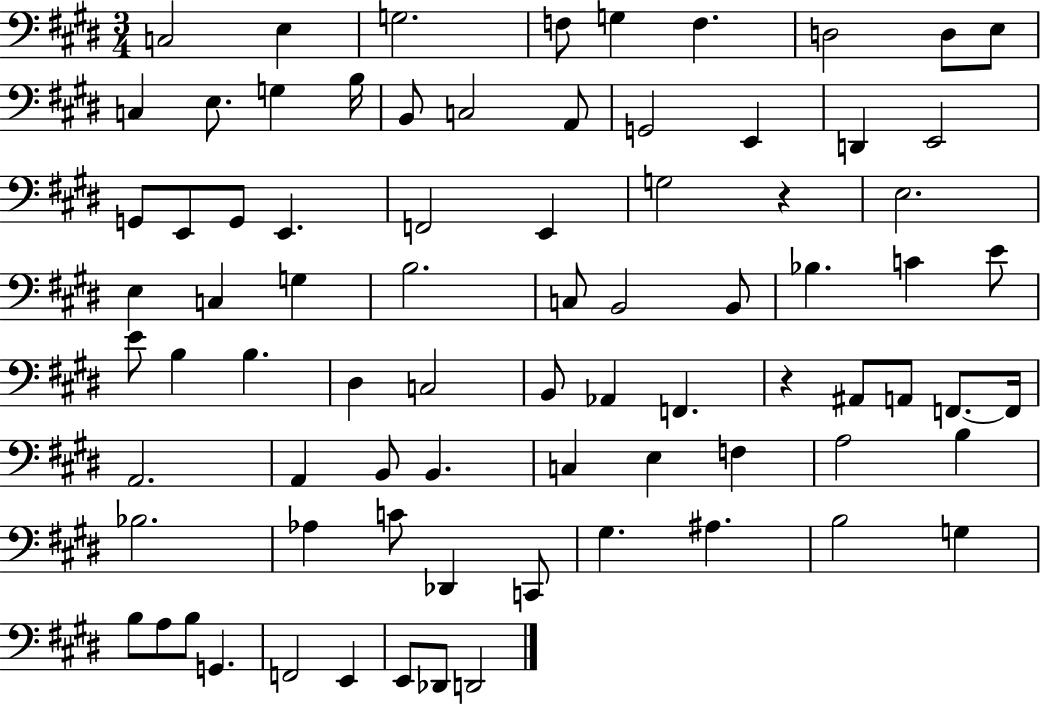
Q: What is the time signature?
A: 3/4